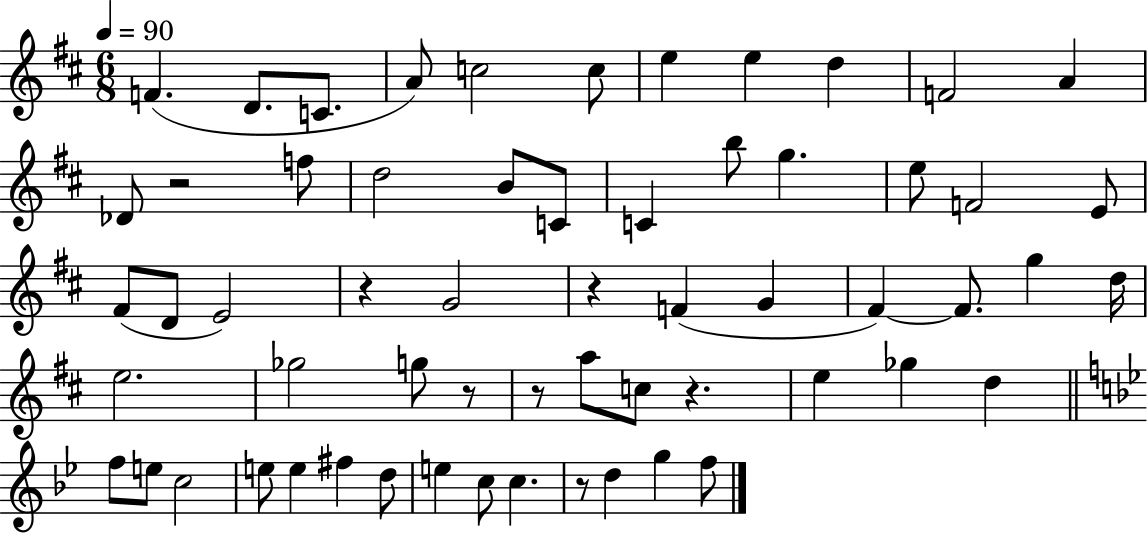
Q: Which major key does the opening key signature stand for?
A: D major